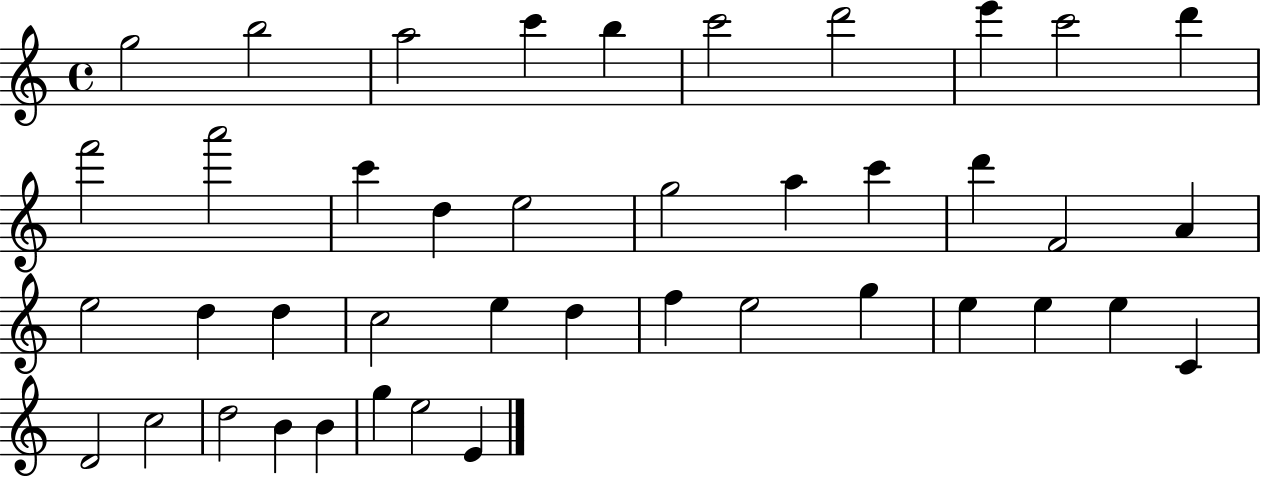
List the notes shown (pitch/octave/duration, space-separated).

G5/h B5/h A5/h C6/q B5/q C6/h D6/h E6/q C6/h D6/q F6/h A6/h C6/q D5/q E5/h G5/h A5/q C6/q D6/q F4/h A4/q E5/h D5/q D5/q C5/h E5/q D5/q F5/q E5/h G5/q E5/q E5/q E5/q C4/q D4/h C5/h D5/h B4/q B4/q G5/q E5/h E4/q